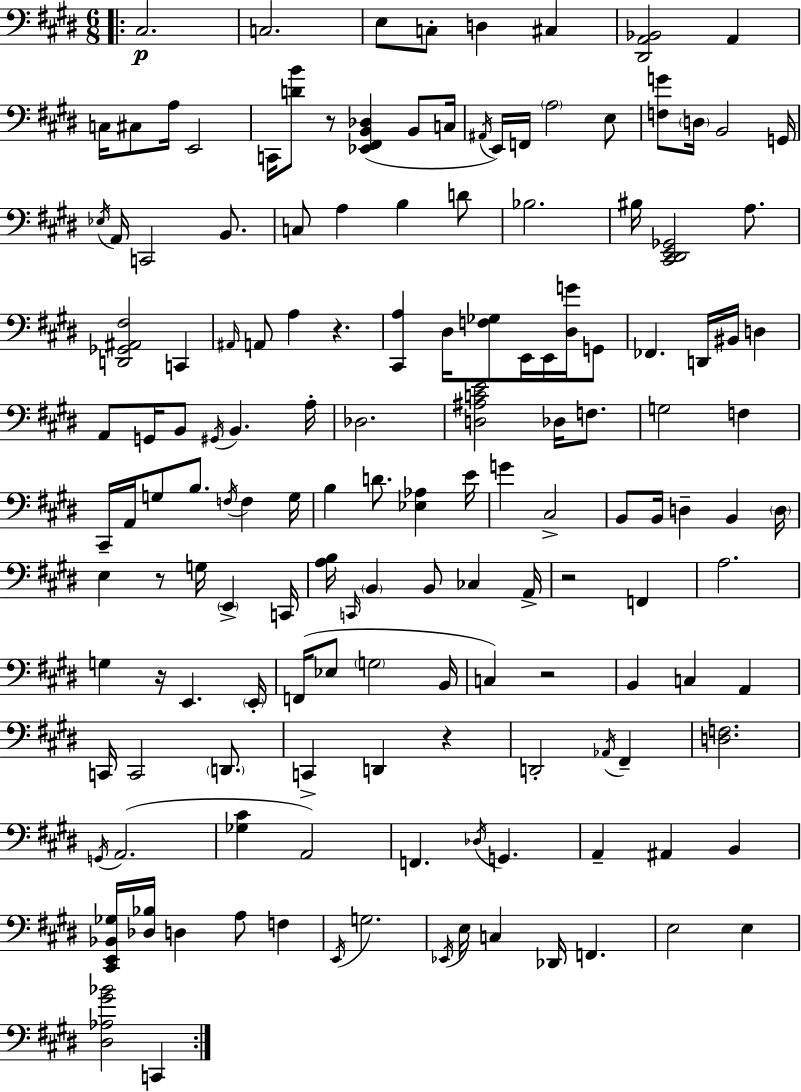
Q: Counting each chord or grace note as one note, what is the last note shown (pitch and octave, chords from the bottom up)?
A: C2